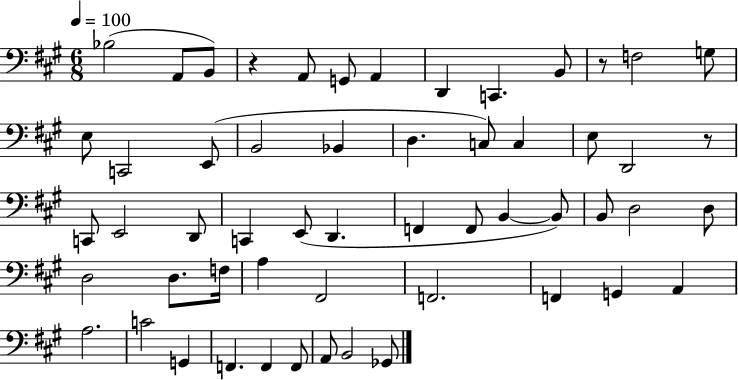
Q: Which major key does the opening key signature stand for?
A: A major